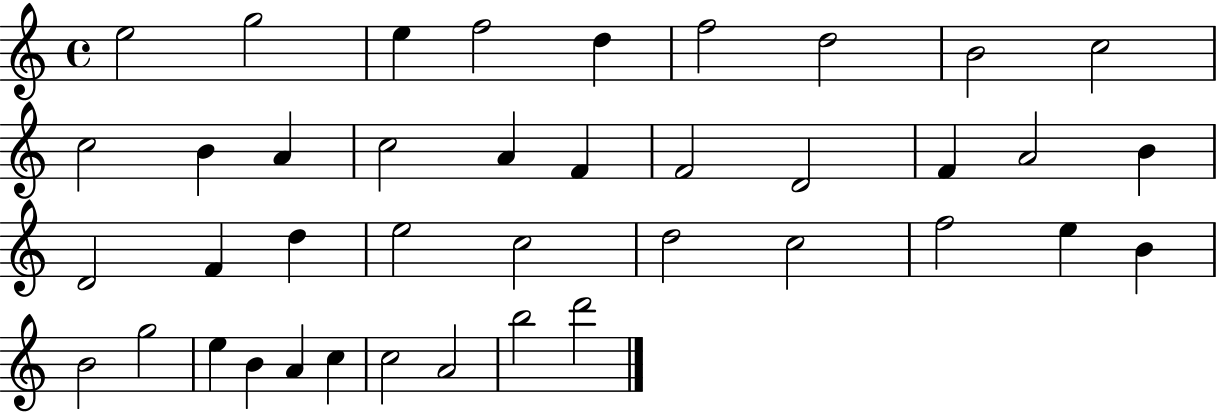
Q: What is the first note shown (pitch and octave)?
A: E5